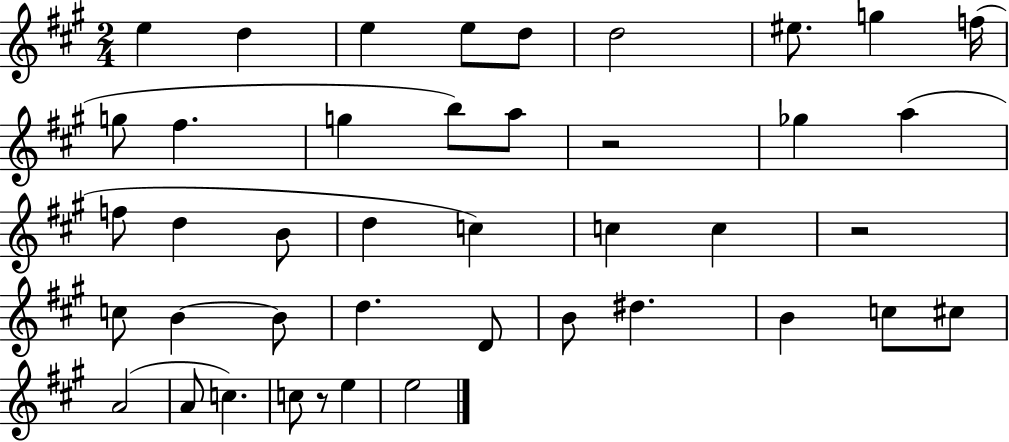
E5/q D5/q E5/q E5/e D5/e D5/h E#5/e. G5/q F5/s G5/e F#5/q. G5/q B5/e A5/e R/h Gb5/q A5/q F5/e D5/q B4/e D5/q C5/q C5/q C5/q R/h C5/e B4/q B4/e D5/q. D4/e B4/e D#5/q. B4/q C5/e C#5/e A4/h A4/e C5/q. C5/e R/e E5/q E5/h